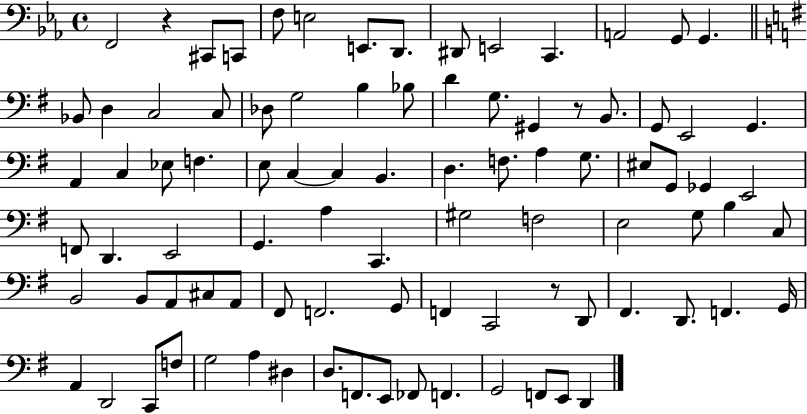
X:1
T:
M:C
L:1/8
K:Eb clef=bass
F,,4 z2 ^C,, =C,, | F, =E,4 =E,,3/2 D,,3/2 | ^D,, =E,,4 C,,3 | =A,,4 G,, G,,3 ||
K:G clef=bass
_B,, D,2 C,4 C, | _D, G,4 B,2 _B, | D2 G,3/2 ^G,,2 z B,,3/2 | G,, E,,4 G,,3 |
A,,2 C,2 _E, =F,3 | E, C,2- C,2 B,,3 | D,3 =F,3/2 A,2 G,3/2 | ^E, G,, _G,,2 =E,,4 |
=F,, D,,3 E,,4 | G,,3 A,2 C,,3 | ^G,4 =F,4 | E,4 G, B,2 C, |
B,,4 B,, A,, ^C, A,, | F,, =F,,6 G,, | =F,,2 C,,4 z D,, | F,,3 D,,3/2 =F,,3 G,,/2 |
A,,2 D,,4 C,, =F, | G,4 A,2 ^D,2 | D,3/2 =F,,3/2 E,, _F,, =F,,3 | G,,4 =F,, E,, D,,2 |]